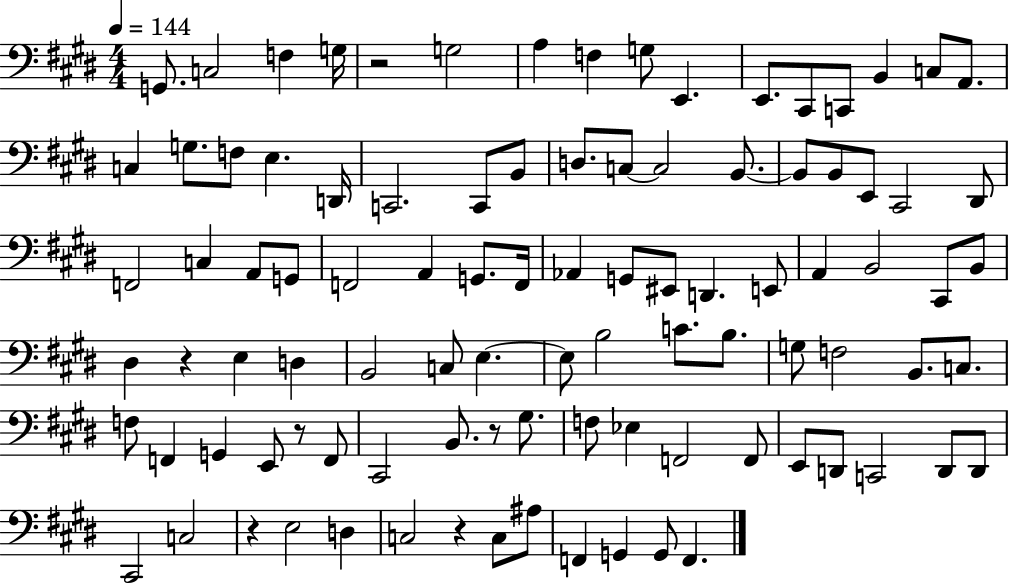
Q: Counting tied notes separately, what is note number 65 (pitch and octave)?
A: F2